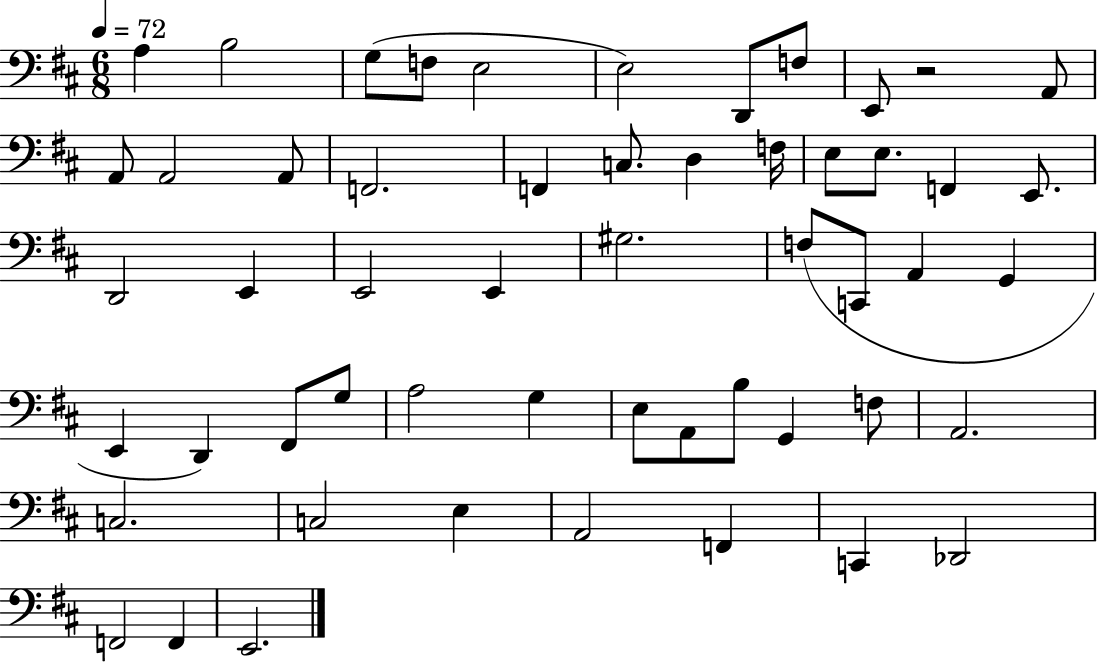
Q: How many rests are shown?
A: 1